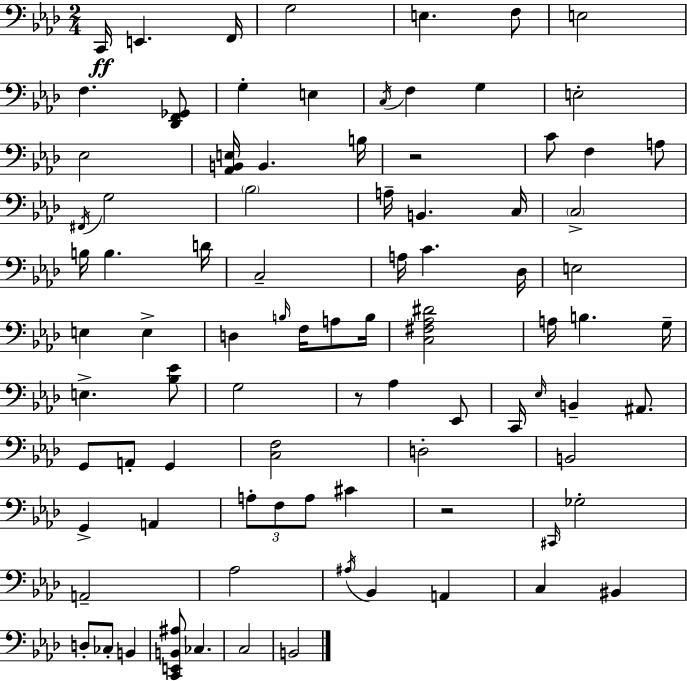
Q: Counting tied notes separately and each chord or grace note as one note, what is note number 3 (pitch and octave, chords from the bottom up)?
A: F2